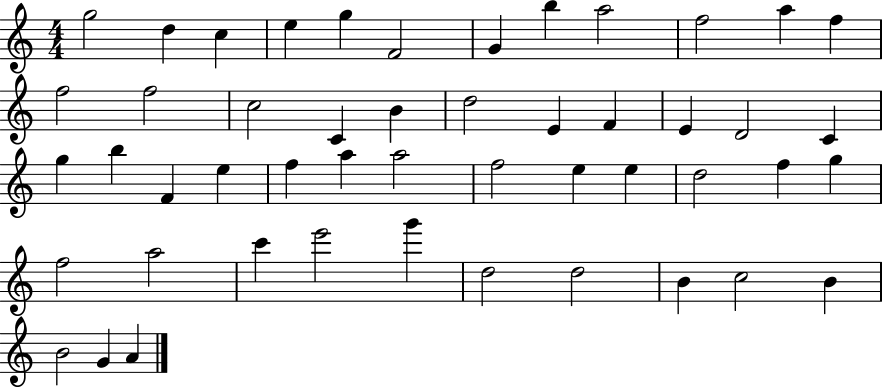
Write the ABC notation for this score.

X:1
T:
M:4/4
L:1/8
K:C
g4 d2 c2 | e2 g2 F4 | G2 b2 a4 | f4 a2 f2 |
f4 f4 | c4 C2 B2 | d4 E2 F2 | E2 D4 C2 |
g2 b2 F2 e2 | f2 a2 a4 | f4 e2 e2 | d4 f2 g2 |
f4 a4 | c'2 e'4 g'2 | d4 d4 | B2 c4 B2 |
B4 G2 A2 |]